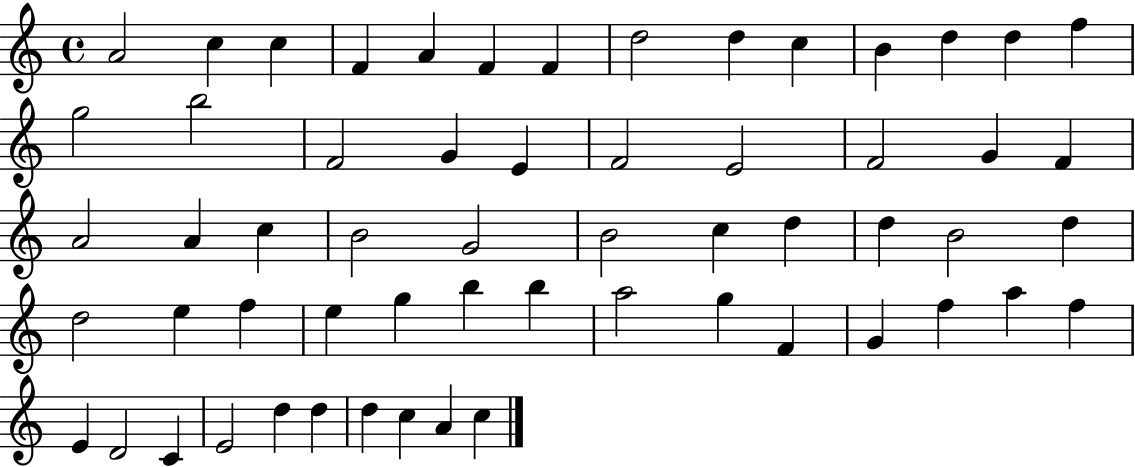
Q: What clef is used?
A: treble